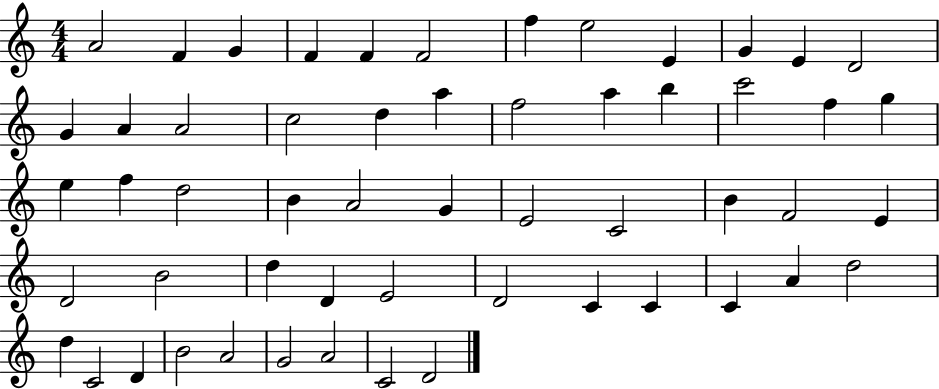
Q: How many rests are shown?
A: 0